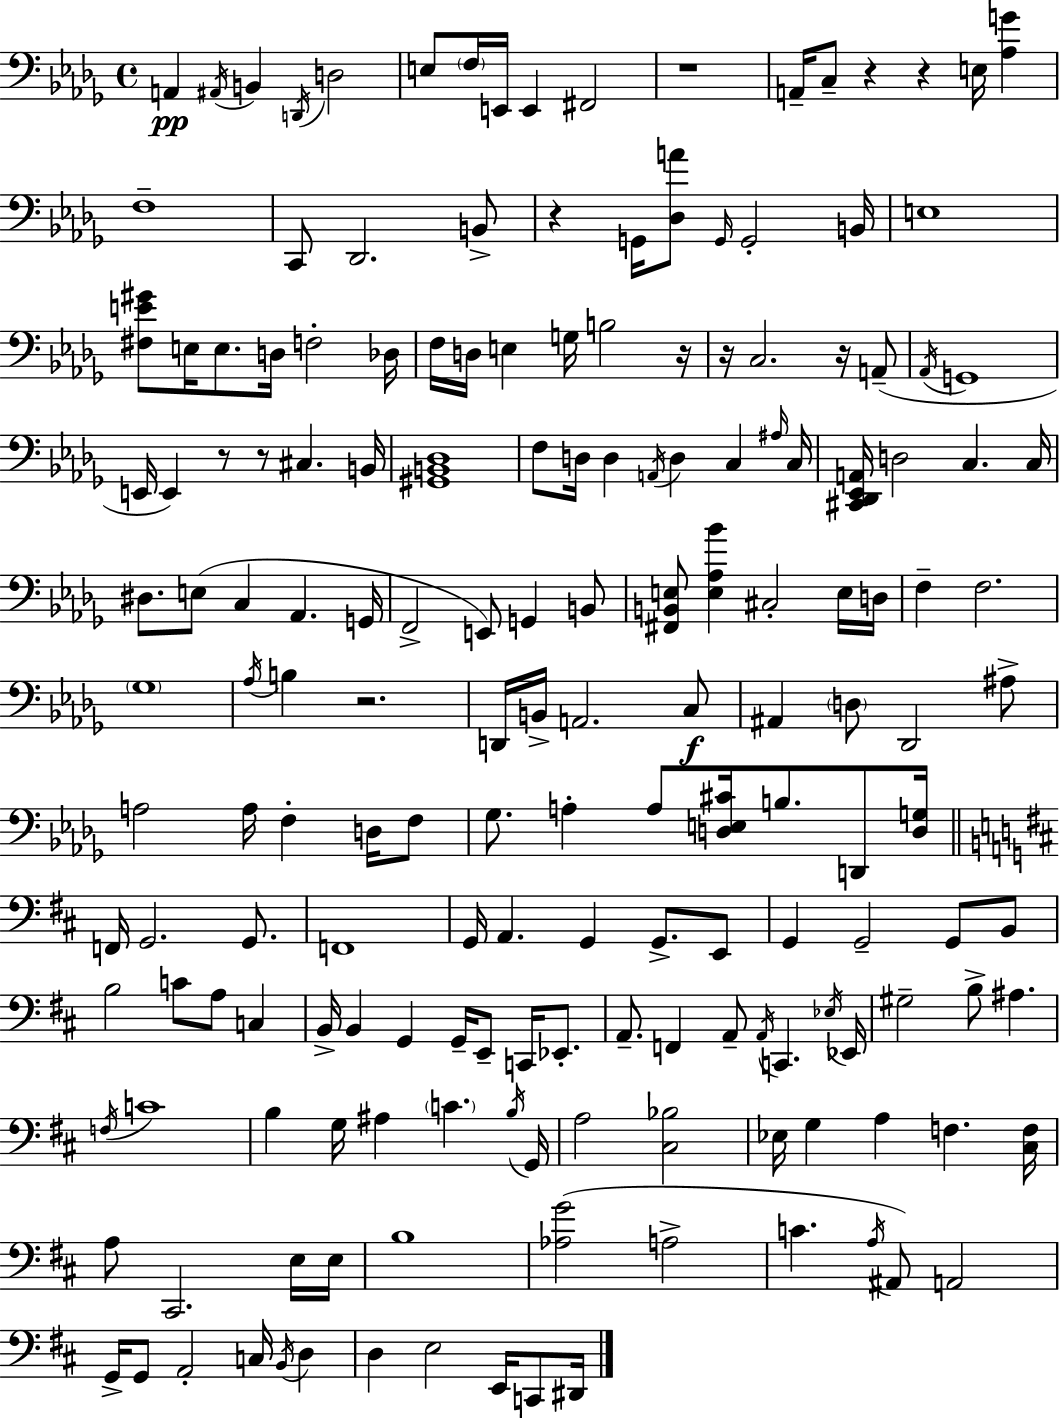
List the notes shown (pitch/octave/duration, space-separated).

A2/q {A#2/s} B2/q {D2/s} D3/h E3/e F3/s E2/s E2/q F#2/h R/w A2/s C3/e R/q R/q E3/s [Ab3,G4]/q F3/w C2/e Db2/h. B2/e R/q G2/s [Db3,A4]/e {G2/s} G2/h B2/s E3/w [F#3,E4,G#4]/e E3/s E3/e. D3/s F3/h Db3/s F3/s D3/s E3/q G3/s B3/h R/s R/s C3/h. R/s A2/e {Ab2/s} G2/w E2/s E2/q R/e R/e C#3/q. B2/s [G#2,B2,Db3]/w F3/e D3/s D3/q {A2/s} D3/q C3/q {A#3/s} C3/s [C#2,Db2,Eb2,A2]/s D3/h C3/q. C3/s D#3/e. E3/e C3/q Ab2/q. G2/s F2/h E2/e G2/q B2/e [F#2,B2,E3]/e [E3,Ab3,Bb4]/q C#3/h E3/s D3/s F3/q F3/h. Gb3/w {Ab3/s} B3/q R/h. D2/s B2/s A2/h. C3/e A#2/q D3/e Db2/h A#3/e A3/h A3/s F3/q D3/s F3/e Gb3/e. A3/q A3/e [D3,E3,C#4]/s B3/e. D2/e [D3,G3]/s F2/s G2/h. G2/e. F2/w G2/s A2/q. G2/q G2/e. E2/e G2/q G2/h G2/e B2/e B3/h C4/e A3/e C3/q B2/s B2/q G2/q G2/s E2/e C2/s Eb2/e. A2/e. F2/q A2/e {A2/s} C2/q. {Eb3/s} Eb2/s G#3/h B3/e A#3/q. {F3/s} C4/w B3/q G3/s A#3/q C4/q. {B3/s} G2/s A3/h [C#3,Bb3]/h Eb3/s G3/q A3/q F3/q. [C#3,F3]/s A3/e C#2/h. E3/s E3/s B3/w [Ab3,G4]/h A3/h C4/q. {A3/s} A#2/e A2/h G2/s G2/e A2/h C3/s {B2/s} D3/q D3/q E3/h E2/s C2/e D#2/s